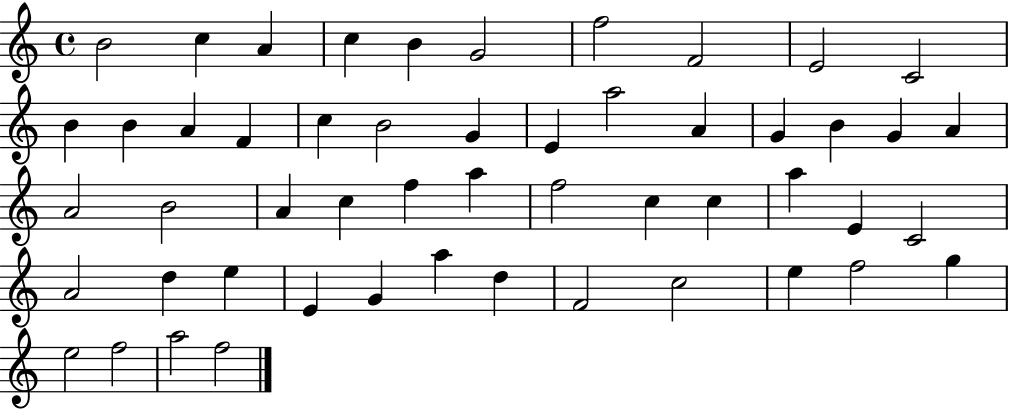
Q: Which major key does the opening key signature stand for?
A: C major